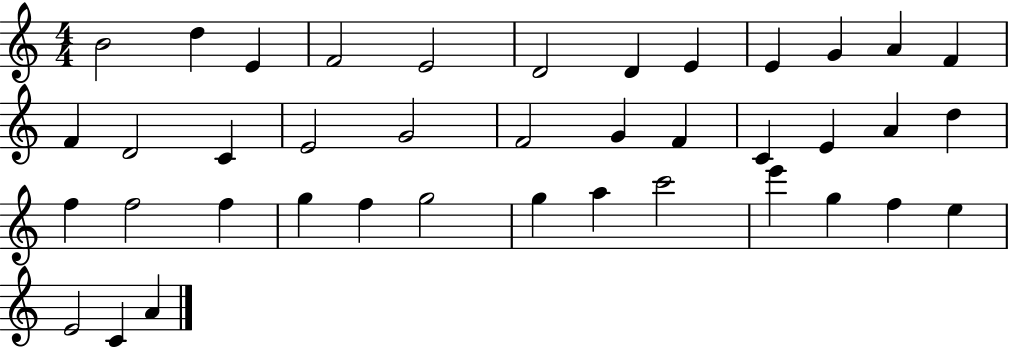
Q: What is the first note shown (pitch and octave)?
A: B4